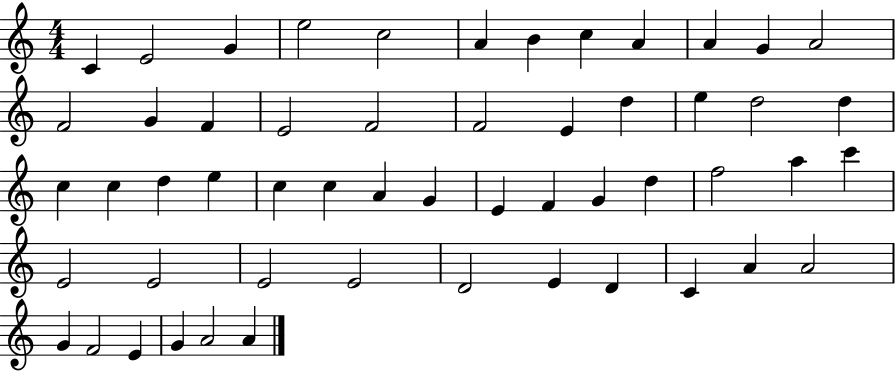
{
  \clef treble
  \numericTimeSignature
  \time 4/4
  \key c \major
  c'4 e'2 g'4 | e''2 c''2 | a'4 b'4 c''4 a'4 | a'4 g'4 a'2 | \break f'2 g'4 f'4 | e'2 f'2 | f'2 e'4 d''4 | e''4 d''2 d''4 | \break c''4 c''4 d''4 e''4 | c''4 c''4 a'4 g'4 | e'4 f'4 g'4 d''4 | f''2 a''4 c'''4 | \break e'2 e'2 | e'2 e'2 | d'2 e'4 d'4 | c'4 a'4 a'2 | \break g'4 f'2 e'4 | g'4 a'2 a'4 | \bar "|."
}